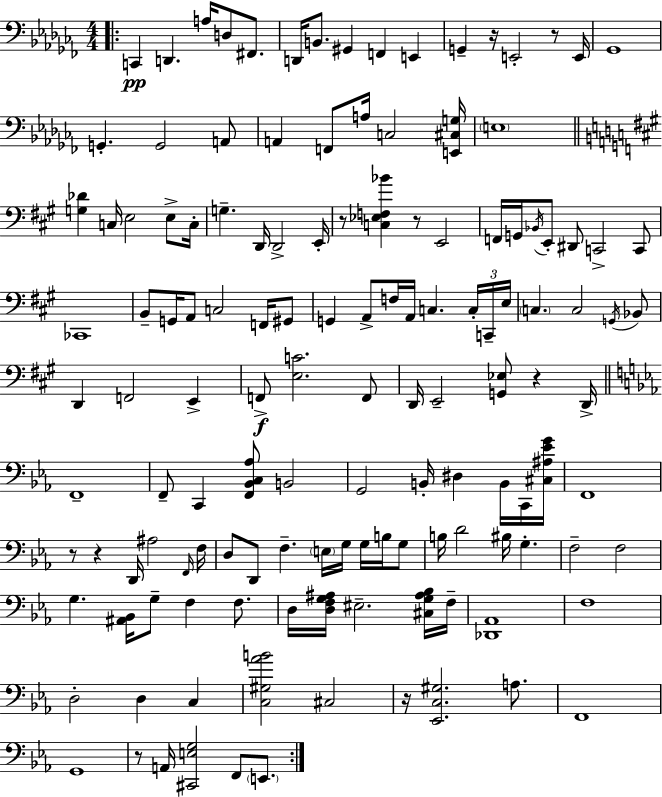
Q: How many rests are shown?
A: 9